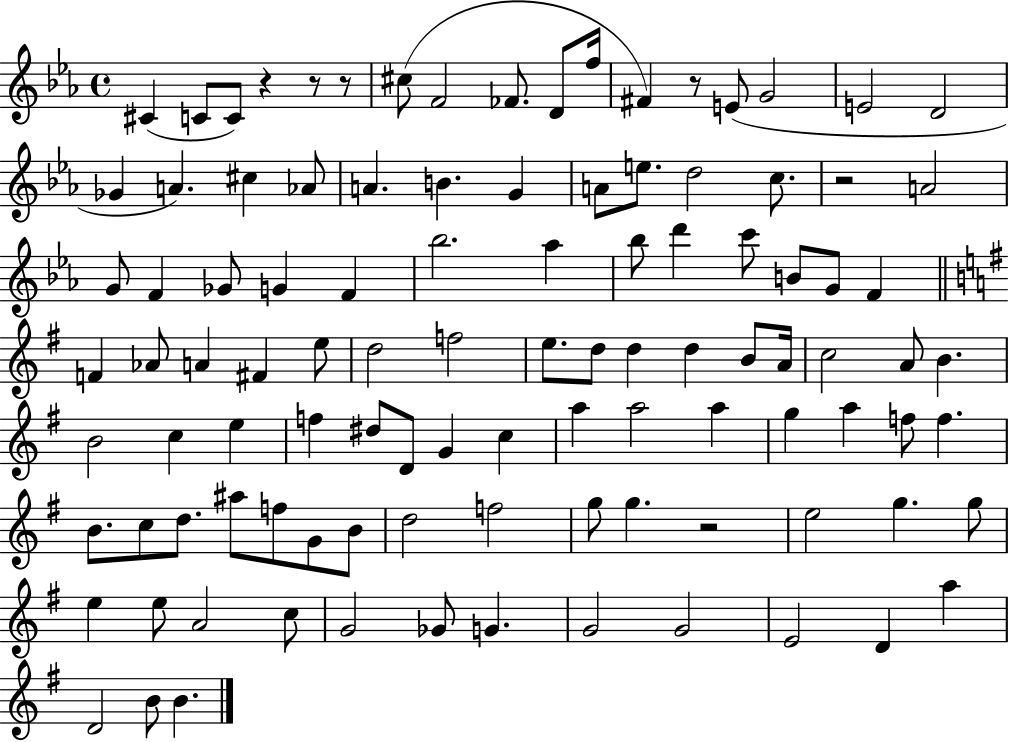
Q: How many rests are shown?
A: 6